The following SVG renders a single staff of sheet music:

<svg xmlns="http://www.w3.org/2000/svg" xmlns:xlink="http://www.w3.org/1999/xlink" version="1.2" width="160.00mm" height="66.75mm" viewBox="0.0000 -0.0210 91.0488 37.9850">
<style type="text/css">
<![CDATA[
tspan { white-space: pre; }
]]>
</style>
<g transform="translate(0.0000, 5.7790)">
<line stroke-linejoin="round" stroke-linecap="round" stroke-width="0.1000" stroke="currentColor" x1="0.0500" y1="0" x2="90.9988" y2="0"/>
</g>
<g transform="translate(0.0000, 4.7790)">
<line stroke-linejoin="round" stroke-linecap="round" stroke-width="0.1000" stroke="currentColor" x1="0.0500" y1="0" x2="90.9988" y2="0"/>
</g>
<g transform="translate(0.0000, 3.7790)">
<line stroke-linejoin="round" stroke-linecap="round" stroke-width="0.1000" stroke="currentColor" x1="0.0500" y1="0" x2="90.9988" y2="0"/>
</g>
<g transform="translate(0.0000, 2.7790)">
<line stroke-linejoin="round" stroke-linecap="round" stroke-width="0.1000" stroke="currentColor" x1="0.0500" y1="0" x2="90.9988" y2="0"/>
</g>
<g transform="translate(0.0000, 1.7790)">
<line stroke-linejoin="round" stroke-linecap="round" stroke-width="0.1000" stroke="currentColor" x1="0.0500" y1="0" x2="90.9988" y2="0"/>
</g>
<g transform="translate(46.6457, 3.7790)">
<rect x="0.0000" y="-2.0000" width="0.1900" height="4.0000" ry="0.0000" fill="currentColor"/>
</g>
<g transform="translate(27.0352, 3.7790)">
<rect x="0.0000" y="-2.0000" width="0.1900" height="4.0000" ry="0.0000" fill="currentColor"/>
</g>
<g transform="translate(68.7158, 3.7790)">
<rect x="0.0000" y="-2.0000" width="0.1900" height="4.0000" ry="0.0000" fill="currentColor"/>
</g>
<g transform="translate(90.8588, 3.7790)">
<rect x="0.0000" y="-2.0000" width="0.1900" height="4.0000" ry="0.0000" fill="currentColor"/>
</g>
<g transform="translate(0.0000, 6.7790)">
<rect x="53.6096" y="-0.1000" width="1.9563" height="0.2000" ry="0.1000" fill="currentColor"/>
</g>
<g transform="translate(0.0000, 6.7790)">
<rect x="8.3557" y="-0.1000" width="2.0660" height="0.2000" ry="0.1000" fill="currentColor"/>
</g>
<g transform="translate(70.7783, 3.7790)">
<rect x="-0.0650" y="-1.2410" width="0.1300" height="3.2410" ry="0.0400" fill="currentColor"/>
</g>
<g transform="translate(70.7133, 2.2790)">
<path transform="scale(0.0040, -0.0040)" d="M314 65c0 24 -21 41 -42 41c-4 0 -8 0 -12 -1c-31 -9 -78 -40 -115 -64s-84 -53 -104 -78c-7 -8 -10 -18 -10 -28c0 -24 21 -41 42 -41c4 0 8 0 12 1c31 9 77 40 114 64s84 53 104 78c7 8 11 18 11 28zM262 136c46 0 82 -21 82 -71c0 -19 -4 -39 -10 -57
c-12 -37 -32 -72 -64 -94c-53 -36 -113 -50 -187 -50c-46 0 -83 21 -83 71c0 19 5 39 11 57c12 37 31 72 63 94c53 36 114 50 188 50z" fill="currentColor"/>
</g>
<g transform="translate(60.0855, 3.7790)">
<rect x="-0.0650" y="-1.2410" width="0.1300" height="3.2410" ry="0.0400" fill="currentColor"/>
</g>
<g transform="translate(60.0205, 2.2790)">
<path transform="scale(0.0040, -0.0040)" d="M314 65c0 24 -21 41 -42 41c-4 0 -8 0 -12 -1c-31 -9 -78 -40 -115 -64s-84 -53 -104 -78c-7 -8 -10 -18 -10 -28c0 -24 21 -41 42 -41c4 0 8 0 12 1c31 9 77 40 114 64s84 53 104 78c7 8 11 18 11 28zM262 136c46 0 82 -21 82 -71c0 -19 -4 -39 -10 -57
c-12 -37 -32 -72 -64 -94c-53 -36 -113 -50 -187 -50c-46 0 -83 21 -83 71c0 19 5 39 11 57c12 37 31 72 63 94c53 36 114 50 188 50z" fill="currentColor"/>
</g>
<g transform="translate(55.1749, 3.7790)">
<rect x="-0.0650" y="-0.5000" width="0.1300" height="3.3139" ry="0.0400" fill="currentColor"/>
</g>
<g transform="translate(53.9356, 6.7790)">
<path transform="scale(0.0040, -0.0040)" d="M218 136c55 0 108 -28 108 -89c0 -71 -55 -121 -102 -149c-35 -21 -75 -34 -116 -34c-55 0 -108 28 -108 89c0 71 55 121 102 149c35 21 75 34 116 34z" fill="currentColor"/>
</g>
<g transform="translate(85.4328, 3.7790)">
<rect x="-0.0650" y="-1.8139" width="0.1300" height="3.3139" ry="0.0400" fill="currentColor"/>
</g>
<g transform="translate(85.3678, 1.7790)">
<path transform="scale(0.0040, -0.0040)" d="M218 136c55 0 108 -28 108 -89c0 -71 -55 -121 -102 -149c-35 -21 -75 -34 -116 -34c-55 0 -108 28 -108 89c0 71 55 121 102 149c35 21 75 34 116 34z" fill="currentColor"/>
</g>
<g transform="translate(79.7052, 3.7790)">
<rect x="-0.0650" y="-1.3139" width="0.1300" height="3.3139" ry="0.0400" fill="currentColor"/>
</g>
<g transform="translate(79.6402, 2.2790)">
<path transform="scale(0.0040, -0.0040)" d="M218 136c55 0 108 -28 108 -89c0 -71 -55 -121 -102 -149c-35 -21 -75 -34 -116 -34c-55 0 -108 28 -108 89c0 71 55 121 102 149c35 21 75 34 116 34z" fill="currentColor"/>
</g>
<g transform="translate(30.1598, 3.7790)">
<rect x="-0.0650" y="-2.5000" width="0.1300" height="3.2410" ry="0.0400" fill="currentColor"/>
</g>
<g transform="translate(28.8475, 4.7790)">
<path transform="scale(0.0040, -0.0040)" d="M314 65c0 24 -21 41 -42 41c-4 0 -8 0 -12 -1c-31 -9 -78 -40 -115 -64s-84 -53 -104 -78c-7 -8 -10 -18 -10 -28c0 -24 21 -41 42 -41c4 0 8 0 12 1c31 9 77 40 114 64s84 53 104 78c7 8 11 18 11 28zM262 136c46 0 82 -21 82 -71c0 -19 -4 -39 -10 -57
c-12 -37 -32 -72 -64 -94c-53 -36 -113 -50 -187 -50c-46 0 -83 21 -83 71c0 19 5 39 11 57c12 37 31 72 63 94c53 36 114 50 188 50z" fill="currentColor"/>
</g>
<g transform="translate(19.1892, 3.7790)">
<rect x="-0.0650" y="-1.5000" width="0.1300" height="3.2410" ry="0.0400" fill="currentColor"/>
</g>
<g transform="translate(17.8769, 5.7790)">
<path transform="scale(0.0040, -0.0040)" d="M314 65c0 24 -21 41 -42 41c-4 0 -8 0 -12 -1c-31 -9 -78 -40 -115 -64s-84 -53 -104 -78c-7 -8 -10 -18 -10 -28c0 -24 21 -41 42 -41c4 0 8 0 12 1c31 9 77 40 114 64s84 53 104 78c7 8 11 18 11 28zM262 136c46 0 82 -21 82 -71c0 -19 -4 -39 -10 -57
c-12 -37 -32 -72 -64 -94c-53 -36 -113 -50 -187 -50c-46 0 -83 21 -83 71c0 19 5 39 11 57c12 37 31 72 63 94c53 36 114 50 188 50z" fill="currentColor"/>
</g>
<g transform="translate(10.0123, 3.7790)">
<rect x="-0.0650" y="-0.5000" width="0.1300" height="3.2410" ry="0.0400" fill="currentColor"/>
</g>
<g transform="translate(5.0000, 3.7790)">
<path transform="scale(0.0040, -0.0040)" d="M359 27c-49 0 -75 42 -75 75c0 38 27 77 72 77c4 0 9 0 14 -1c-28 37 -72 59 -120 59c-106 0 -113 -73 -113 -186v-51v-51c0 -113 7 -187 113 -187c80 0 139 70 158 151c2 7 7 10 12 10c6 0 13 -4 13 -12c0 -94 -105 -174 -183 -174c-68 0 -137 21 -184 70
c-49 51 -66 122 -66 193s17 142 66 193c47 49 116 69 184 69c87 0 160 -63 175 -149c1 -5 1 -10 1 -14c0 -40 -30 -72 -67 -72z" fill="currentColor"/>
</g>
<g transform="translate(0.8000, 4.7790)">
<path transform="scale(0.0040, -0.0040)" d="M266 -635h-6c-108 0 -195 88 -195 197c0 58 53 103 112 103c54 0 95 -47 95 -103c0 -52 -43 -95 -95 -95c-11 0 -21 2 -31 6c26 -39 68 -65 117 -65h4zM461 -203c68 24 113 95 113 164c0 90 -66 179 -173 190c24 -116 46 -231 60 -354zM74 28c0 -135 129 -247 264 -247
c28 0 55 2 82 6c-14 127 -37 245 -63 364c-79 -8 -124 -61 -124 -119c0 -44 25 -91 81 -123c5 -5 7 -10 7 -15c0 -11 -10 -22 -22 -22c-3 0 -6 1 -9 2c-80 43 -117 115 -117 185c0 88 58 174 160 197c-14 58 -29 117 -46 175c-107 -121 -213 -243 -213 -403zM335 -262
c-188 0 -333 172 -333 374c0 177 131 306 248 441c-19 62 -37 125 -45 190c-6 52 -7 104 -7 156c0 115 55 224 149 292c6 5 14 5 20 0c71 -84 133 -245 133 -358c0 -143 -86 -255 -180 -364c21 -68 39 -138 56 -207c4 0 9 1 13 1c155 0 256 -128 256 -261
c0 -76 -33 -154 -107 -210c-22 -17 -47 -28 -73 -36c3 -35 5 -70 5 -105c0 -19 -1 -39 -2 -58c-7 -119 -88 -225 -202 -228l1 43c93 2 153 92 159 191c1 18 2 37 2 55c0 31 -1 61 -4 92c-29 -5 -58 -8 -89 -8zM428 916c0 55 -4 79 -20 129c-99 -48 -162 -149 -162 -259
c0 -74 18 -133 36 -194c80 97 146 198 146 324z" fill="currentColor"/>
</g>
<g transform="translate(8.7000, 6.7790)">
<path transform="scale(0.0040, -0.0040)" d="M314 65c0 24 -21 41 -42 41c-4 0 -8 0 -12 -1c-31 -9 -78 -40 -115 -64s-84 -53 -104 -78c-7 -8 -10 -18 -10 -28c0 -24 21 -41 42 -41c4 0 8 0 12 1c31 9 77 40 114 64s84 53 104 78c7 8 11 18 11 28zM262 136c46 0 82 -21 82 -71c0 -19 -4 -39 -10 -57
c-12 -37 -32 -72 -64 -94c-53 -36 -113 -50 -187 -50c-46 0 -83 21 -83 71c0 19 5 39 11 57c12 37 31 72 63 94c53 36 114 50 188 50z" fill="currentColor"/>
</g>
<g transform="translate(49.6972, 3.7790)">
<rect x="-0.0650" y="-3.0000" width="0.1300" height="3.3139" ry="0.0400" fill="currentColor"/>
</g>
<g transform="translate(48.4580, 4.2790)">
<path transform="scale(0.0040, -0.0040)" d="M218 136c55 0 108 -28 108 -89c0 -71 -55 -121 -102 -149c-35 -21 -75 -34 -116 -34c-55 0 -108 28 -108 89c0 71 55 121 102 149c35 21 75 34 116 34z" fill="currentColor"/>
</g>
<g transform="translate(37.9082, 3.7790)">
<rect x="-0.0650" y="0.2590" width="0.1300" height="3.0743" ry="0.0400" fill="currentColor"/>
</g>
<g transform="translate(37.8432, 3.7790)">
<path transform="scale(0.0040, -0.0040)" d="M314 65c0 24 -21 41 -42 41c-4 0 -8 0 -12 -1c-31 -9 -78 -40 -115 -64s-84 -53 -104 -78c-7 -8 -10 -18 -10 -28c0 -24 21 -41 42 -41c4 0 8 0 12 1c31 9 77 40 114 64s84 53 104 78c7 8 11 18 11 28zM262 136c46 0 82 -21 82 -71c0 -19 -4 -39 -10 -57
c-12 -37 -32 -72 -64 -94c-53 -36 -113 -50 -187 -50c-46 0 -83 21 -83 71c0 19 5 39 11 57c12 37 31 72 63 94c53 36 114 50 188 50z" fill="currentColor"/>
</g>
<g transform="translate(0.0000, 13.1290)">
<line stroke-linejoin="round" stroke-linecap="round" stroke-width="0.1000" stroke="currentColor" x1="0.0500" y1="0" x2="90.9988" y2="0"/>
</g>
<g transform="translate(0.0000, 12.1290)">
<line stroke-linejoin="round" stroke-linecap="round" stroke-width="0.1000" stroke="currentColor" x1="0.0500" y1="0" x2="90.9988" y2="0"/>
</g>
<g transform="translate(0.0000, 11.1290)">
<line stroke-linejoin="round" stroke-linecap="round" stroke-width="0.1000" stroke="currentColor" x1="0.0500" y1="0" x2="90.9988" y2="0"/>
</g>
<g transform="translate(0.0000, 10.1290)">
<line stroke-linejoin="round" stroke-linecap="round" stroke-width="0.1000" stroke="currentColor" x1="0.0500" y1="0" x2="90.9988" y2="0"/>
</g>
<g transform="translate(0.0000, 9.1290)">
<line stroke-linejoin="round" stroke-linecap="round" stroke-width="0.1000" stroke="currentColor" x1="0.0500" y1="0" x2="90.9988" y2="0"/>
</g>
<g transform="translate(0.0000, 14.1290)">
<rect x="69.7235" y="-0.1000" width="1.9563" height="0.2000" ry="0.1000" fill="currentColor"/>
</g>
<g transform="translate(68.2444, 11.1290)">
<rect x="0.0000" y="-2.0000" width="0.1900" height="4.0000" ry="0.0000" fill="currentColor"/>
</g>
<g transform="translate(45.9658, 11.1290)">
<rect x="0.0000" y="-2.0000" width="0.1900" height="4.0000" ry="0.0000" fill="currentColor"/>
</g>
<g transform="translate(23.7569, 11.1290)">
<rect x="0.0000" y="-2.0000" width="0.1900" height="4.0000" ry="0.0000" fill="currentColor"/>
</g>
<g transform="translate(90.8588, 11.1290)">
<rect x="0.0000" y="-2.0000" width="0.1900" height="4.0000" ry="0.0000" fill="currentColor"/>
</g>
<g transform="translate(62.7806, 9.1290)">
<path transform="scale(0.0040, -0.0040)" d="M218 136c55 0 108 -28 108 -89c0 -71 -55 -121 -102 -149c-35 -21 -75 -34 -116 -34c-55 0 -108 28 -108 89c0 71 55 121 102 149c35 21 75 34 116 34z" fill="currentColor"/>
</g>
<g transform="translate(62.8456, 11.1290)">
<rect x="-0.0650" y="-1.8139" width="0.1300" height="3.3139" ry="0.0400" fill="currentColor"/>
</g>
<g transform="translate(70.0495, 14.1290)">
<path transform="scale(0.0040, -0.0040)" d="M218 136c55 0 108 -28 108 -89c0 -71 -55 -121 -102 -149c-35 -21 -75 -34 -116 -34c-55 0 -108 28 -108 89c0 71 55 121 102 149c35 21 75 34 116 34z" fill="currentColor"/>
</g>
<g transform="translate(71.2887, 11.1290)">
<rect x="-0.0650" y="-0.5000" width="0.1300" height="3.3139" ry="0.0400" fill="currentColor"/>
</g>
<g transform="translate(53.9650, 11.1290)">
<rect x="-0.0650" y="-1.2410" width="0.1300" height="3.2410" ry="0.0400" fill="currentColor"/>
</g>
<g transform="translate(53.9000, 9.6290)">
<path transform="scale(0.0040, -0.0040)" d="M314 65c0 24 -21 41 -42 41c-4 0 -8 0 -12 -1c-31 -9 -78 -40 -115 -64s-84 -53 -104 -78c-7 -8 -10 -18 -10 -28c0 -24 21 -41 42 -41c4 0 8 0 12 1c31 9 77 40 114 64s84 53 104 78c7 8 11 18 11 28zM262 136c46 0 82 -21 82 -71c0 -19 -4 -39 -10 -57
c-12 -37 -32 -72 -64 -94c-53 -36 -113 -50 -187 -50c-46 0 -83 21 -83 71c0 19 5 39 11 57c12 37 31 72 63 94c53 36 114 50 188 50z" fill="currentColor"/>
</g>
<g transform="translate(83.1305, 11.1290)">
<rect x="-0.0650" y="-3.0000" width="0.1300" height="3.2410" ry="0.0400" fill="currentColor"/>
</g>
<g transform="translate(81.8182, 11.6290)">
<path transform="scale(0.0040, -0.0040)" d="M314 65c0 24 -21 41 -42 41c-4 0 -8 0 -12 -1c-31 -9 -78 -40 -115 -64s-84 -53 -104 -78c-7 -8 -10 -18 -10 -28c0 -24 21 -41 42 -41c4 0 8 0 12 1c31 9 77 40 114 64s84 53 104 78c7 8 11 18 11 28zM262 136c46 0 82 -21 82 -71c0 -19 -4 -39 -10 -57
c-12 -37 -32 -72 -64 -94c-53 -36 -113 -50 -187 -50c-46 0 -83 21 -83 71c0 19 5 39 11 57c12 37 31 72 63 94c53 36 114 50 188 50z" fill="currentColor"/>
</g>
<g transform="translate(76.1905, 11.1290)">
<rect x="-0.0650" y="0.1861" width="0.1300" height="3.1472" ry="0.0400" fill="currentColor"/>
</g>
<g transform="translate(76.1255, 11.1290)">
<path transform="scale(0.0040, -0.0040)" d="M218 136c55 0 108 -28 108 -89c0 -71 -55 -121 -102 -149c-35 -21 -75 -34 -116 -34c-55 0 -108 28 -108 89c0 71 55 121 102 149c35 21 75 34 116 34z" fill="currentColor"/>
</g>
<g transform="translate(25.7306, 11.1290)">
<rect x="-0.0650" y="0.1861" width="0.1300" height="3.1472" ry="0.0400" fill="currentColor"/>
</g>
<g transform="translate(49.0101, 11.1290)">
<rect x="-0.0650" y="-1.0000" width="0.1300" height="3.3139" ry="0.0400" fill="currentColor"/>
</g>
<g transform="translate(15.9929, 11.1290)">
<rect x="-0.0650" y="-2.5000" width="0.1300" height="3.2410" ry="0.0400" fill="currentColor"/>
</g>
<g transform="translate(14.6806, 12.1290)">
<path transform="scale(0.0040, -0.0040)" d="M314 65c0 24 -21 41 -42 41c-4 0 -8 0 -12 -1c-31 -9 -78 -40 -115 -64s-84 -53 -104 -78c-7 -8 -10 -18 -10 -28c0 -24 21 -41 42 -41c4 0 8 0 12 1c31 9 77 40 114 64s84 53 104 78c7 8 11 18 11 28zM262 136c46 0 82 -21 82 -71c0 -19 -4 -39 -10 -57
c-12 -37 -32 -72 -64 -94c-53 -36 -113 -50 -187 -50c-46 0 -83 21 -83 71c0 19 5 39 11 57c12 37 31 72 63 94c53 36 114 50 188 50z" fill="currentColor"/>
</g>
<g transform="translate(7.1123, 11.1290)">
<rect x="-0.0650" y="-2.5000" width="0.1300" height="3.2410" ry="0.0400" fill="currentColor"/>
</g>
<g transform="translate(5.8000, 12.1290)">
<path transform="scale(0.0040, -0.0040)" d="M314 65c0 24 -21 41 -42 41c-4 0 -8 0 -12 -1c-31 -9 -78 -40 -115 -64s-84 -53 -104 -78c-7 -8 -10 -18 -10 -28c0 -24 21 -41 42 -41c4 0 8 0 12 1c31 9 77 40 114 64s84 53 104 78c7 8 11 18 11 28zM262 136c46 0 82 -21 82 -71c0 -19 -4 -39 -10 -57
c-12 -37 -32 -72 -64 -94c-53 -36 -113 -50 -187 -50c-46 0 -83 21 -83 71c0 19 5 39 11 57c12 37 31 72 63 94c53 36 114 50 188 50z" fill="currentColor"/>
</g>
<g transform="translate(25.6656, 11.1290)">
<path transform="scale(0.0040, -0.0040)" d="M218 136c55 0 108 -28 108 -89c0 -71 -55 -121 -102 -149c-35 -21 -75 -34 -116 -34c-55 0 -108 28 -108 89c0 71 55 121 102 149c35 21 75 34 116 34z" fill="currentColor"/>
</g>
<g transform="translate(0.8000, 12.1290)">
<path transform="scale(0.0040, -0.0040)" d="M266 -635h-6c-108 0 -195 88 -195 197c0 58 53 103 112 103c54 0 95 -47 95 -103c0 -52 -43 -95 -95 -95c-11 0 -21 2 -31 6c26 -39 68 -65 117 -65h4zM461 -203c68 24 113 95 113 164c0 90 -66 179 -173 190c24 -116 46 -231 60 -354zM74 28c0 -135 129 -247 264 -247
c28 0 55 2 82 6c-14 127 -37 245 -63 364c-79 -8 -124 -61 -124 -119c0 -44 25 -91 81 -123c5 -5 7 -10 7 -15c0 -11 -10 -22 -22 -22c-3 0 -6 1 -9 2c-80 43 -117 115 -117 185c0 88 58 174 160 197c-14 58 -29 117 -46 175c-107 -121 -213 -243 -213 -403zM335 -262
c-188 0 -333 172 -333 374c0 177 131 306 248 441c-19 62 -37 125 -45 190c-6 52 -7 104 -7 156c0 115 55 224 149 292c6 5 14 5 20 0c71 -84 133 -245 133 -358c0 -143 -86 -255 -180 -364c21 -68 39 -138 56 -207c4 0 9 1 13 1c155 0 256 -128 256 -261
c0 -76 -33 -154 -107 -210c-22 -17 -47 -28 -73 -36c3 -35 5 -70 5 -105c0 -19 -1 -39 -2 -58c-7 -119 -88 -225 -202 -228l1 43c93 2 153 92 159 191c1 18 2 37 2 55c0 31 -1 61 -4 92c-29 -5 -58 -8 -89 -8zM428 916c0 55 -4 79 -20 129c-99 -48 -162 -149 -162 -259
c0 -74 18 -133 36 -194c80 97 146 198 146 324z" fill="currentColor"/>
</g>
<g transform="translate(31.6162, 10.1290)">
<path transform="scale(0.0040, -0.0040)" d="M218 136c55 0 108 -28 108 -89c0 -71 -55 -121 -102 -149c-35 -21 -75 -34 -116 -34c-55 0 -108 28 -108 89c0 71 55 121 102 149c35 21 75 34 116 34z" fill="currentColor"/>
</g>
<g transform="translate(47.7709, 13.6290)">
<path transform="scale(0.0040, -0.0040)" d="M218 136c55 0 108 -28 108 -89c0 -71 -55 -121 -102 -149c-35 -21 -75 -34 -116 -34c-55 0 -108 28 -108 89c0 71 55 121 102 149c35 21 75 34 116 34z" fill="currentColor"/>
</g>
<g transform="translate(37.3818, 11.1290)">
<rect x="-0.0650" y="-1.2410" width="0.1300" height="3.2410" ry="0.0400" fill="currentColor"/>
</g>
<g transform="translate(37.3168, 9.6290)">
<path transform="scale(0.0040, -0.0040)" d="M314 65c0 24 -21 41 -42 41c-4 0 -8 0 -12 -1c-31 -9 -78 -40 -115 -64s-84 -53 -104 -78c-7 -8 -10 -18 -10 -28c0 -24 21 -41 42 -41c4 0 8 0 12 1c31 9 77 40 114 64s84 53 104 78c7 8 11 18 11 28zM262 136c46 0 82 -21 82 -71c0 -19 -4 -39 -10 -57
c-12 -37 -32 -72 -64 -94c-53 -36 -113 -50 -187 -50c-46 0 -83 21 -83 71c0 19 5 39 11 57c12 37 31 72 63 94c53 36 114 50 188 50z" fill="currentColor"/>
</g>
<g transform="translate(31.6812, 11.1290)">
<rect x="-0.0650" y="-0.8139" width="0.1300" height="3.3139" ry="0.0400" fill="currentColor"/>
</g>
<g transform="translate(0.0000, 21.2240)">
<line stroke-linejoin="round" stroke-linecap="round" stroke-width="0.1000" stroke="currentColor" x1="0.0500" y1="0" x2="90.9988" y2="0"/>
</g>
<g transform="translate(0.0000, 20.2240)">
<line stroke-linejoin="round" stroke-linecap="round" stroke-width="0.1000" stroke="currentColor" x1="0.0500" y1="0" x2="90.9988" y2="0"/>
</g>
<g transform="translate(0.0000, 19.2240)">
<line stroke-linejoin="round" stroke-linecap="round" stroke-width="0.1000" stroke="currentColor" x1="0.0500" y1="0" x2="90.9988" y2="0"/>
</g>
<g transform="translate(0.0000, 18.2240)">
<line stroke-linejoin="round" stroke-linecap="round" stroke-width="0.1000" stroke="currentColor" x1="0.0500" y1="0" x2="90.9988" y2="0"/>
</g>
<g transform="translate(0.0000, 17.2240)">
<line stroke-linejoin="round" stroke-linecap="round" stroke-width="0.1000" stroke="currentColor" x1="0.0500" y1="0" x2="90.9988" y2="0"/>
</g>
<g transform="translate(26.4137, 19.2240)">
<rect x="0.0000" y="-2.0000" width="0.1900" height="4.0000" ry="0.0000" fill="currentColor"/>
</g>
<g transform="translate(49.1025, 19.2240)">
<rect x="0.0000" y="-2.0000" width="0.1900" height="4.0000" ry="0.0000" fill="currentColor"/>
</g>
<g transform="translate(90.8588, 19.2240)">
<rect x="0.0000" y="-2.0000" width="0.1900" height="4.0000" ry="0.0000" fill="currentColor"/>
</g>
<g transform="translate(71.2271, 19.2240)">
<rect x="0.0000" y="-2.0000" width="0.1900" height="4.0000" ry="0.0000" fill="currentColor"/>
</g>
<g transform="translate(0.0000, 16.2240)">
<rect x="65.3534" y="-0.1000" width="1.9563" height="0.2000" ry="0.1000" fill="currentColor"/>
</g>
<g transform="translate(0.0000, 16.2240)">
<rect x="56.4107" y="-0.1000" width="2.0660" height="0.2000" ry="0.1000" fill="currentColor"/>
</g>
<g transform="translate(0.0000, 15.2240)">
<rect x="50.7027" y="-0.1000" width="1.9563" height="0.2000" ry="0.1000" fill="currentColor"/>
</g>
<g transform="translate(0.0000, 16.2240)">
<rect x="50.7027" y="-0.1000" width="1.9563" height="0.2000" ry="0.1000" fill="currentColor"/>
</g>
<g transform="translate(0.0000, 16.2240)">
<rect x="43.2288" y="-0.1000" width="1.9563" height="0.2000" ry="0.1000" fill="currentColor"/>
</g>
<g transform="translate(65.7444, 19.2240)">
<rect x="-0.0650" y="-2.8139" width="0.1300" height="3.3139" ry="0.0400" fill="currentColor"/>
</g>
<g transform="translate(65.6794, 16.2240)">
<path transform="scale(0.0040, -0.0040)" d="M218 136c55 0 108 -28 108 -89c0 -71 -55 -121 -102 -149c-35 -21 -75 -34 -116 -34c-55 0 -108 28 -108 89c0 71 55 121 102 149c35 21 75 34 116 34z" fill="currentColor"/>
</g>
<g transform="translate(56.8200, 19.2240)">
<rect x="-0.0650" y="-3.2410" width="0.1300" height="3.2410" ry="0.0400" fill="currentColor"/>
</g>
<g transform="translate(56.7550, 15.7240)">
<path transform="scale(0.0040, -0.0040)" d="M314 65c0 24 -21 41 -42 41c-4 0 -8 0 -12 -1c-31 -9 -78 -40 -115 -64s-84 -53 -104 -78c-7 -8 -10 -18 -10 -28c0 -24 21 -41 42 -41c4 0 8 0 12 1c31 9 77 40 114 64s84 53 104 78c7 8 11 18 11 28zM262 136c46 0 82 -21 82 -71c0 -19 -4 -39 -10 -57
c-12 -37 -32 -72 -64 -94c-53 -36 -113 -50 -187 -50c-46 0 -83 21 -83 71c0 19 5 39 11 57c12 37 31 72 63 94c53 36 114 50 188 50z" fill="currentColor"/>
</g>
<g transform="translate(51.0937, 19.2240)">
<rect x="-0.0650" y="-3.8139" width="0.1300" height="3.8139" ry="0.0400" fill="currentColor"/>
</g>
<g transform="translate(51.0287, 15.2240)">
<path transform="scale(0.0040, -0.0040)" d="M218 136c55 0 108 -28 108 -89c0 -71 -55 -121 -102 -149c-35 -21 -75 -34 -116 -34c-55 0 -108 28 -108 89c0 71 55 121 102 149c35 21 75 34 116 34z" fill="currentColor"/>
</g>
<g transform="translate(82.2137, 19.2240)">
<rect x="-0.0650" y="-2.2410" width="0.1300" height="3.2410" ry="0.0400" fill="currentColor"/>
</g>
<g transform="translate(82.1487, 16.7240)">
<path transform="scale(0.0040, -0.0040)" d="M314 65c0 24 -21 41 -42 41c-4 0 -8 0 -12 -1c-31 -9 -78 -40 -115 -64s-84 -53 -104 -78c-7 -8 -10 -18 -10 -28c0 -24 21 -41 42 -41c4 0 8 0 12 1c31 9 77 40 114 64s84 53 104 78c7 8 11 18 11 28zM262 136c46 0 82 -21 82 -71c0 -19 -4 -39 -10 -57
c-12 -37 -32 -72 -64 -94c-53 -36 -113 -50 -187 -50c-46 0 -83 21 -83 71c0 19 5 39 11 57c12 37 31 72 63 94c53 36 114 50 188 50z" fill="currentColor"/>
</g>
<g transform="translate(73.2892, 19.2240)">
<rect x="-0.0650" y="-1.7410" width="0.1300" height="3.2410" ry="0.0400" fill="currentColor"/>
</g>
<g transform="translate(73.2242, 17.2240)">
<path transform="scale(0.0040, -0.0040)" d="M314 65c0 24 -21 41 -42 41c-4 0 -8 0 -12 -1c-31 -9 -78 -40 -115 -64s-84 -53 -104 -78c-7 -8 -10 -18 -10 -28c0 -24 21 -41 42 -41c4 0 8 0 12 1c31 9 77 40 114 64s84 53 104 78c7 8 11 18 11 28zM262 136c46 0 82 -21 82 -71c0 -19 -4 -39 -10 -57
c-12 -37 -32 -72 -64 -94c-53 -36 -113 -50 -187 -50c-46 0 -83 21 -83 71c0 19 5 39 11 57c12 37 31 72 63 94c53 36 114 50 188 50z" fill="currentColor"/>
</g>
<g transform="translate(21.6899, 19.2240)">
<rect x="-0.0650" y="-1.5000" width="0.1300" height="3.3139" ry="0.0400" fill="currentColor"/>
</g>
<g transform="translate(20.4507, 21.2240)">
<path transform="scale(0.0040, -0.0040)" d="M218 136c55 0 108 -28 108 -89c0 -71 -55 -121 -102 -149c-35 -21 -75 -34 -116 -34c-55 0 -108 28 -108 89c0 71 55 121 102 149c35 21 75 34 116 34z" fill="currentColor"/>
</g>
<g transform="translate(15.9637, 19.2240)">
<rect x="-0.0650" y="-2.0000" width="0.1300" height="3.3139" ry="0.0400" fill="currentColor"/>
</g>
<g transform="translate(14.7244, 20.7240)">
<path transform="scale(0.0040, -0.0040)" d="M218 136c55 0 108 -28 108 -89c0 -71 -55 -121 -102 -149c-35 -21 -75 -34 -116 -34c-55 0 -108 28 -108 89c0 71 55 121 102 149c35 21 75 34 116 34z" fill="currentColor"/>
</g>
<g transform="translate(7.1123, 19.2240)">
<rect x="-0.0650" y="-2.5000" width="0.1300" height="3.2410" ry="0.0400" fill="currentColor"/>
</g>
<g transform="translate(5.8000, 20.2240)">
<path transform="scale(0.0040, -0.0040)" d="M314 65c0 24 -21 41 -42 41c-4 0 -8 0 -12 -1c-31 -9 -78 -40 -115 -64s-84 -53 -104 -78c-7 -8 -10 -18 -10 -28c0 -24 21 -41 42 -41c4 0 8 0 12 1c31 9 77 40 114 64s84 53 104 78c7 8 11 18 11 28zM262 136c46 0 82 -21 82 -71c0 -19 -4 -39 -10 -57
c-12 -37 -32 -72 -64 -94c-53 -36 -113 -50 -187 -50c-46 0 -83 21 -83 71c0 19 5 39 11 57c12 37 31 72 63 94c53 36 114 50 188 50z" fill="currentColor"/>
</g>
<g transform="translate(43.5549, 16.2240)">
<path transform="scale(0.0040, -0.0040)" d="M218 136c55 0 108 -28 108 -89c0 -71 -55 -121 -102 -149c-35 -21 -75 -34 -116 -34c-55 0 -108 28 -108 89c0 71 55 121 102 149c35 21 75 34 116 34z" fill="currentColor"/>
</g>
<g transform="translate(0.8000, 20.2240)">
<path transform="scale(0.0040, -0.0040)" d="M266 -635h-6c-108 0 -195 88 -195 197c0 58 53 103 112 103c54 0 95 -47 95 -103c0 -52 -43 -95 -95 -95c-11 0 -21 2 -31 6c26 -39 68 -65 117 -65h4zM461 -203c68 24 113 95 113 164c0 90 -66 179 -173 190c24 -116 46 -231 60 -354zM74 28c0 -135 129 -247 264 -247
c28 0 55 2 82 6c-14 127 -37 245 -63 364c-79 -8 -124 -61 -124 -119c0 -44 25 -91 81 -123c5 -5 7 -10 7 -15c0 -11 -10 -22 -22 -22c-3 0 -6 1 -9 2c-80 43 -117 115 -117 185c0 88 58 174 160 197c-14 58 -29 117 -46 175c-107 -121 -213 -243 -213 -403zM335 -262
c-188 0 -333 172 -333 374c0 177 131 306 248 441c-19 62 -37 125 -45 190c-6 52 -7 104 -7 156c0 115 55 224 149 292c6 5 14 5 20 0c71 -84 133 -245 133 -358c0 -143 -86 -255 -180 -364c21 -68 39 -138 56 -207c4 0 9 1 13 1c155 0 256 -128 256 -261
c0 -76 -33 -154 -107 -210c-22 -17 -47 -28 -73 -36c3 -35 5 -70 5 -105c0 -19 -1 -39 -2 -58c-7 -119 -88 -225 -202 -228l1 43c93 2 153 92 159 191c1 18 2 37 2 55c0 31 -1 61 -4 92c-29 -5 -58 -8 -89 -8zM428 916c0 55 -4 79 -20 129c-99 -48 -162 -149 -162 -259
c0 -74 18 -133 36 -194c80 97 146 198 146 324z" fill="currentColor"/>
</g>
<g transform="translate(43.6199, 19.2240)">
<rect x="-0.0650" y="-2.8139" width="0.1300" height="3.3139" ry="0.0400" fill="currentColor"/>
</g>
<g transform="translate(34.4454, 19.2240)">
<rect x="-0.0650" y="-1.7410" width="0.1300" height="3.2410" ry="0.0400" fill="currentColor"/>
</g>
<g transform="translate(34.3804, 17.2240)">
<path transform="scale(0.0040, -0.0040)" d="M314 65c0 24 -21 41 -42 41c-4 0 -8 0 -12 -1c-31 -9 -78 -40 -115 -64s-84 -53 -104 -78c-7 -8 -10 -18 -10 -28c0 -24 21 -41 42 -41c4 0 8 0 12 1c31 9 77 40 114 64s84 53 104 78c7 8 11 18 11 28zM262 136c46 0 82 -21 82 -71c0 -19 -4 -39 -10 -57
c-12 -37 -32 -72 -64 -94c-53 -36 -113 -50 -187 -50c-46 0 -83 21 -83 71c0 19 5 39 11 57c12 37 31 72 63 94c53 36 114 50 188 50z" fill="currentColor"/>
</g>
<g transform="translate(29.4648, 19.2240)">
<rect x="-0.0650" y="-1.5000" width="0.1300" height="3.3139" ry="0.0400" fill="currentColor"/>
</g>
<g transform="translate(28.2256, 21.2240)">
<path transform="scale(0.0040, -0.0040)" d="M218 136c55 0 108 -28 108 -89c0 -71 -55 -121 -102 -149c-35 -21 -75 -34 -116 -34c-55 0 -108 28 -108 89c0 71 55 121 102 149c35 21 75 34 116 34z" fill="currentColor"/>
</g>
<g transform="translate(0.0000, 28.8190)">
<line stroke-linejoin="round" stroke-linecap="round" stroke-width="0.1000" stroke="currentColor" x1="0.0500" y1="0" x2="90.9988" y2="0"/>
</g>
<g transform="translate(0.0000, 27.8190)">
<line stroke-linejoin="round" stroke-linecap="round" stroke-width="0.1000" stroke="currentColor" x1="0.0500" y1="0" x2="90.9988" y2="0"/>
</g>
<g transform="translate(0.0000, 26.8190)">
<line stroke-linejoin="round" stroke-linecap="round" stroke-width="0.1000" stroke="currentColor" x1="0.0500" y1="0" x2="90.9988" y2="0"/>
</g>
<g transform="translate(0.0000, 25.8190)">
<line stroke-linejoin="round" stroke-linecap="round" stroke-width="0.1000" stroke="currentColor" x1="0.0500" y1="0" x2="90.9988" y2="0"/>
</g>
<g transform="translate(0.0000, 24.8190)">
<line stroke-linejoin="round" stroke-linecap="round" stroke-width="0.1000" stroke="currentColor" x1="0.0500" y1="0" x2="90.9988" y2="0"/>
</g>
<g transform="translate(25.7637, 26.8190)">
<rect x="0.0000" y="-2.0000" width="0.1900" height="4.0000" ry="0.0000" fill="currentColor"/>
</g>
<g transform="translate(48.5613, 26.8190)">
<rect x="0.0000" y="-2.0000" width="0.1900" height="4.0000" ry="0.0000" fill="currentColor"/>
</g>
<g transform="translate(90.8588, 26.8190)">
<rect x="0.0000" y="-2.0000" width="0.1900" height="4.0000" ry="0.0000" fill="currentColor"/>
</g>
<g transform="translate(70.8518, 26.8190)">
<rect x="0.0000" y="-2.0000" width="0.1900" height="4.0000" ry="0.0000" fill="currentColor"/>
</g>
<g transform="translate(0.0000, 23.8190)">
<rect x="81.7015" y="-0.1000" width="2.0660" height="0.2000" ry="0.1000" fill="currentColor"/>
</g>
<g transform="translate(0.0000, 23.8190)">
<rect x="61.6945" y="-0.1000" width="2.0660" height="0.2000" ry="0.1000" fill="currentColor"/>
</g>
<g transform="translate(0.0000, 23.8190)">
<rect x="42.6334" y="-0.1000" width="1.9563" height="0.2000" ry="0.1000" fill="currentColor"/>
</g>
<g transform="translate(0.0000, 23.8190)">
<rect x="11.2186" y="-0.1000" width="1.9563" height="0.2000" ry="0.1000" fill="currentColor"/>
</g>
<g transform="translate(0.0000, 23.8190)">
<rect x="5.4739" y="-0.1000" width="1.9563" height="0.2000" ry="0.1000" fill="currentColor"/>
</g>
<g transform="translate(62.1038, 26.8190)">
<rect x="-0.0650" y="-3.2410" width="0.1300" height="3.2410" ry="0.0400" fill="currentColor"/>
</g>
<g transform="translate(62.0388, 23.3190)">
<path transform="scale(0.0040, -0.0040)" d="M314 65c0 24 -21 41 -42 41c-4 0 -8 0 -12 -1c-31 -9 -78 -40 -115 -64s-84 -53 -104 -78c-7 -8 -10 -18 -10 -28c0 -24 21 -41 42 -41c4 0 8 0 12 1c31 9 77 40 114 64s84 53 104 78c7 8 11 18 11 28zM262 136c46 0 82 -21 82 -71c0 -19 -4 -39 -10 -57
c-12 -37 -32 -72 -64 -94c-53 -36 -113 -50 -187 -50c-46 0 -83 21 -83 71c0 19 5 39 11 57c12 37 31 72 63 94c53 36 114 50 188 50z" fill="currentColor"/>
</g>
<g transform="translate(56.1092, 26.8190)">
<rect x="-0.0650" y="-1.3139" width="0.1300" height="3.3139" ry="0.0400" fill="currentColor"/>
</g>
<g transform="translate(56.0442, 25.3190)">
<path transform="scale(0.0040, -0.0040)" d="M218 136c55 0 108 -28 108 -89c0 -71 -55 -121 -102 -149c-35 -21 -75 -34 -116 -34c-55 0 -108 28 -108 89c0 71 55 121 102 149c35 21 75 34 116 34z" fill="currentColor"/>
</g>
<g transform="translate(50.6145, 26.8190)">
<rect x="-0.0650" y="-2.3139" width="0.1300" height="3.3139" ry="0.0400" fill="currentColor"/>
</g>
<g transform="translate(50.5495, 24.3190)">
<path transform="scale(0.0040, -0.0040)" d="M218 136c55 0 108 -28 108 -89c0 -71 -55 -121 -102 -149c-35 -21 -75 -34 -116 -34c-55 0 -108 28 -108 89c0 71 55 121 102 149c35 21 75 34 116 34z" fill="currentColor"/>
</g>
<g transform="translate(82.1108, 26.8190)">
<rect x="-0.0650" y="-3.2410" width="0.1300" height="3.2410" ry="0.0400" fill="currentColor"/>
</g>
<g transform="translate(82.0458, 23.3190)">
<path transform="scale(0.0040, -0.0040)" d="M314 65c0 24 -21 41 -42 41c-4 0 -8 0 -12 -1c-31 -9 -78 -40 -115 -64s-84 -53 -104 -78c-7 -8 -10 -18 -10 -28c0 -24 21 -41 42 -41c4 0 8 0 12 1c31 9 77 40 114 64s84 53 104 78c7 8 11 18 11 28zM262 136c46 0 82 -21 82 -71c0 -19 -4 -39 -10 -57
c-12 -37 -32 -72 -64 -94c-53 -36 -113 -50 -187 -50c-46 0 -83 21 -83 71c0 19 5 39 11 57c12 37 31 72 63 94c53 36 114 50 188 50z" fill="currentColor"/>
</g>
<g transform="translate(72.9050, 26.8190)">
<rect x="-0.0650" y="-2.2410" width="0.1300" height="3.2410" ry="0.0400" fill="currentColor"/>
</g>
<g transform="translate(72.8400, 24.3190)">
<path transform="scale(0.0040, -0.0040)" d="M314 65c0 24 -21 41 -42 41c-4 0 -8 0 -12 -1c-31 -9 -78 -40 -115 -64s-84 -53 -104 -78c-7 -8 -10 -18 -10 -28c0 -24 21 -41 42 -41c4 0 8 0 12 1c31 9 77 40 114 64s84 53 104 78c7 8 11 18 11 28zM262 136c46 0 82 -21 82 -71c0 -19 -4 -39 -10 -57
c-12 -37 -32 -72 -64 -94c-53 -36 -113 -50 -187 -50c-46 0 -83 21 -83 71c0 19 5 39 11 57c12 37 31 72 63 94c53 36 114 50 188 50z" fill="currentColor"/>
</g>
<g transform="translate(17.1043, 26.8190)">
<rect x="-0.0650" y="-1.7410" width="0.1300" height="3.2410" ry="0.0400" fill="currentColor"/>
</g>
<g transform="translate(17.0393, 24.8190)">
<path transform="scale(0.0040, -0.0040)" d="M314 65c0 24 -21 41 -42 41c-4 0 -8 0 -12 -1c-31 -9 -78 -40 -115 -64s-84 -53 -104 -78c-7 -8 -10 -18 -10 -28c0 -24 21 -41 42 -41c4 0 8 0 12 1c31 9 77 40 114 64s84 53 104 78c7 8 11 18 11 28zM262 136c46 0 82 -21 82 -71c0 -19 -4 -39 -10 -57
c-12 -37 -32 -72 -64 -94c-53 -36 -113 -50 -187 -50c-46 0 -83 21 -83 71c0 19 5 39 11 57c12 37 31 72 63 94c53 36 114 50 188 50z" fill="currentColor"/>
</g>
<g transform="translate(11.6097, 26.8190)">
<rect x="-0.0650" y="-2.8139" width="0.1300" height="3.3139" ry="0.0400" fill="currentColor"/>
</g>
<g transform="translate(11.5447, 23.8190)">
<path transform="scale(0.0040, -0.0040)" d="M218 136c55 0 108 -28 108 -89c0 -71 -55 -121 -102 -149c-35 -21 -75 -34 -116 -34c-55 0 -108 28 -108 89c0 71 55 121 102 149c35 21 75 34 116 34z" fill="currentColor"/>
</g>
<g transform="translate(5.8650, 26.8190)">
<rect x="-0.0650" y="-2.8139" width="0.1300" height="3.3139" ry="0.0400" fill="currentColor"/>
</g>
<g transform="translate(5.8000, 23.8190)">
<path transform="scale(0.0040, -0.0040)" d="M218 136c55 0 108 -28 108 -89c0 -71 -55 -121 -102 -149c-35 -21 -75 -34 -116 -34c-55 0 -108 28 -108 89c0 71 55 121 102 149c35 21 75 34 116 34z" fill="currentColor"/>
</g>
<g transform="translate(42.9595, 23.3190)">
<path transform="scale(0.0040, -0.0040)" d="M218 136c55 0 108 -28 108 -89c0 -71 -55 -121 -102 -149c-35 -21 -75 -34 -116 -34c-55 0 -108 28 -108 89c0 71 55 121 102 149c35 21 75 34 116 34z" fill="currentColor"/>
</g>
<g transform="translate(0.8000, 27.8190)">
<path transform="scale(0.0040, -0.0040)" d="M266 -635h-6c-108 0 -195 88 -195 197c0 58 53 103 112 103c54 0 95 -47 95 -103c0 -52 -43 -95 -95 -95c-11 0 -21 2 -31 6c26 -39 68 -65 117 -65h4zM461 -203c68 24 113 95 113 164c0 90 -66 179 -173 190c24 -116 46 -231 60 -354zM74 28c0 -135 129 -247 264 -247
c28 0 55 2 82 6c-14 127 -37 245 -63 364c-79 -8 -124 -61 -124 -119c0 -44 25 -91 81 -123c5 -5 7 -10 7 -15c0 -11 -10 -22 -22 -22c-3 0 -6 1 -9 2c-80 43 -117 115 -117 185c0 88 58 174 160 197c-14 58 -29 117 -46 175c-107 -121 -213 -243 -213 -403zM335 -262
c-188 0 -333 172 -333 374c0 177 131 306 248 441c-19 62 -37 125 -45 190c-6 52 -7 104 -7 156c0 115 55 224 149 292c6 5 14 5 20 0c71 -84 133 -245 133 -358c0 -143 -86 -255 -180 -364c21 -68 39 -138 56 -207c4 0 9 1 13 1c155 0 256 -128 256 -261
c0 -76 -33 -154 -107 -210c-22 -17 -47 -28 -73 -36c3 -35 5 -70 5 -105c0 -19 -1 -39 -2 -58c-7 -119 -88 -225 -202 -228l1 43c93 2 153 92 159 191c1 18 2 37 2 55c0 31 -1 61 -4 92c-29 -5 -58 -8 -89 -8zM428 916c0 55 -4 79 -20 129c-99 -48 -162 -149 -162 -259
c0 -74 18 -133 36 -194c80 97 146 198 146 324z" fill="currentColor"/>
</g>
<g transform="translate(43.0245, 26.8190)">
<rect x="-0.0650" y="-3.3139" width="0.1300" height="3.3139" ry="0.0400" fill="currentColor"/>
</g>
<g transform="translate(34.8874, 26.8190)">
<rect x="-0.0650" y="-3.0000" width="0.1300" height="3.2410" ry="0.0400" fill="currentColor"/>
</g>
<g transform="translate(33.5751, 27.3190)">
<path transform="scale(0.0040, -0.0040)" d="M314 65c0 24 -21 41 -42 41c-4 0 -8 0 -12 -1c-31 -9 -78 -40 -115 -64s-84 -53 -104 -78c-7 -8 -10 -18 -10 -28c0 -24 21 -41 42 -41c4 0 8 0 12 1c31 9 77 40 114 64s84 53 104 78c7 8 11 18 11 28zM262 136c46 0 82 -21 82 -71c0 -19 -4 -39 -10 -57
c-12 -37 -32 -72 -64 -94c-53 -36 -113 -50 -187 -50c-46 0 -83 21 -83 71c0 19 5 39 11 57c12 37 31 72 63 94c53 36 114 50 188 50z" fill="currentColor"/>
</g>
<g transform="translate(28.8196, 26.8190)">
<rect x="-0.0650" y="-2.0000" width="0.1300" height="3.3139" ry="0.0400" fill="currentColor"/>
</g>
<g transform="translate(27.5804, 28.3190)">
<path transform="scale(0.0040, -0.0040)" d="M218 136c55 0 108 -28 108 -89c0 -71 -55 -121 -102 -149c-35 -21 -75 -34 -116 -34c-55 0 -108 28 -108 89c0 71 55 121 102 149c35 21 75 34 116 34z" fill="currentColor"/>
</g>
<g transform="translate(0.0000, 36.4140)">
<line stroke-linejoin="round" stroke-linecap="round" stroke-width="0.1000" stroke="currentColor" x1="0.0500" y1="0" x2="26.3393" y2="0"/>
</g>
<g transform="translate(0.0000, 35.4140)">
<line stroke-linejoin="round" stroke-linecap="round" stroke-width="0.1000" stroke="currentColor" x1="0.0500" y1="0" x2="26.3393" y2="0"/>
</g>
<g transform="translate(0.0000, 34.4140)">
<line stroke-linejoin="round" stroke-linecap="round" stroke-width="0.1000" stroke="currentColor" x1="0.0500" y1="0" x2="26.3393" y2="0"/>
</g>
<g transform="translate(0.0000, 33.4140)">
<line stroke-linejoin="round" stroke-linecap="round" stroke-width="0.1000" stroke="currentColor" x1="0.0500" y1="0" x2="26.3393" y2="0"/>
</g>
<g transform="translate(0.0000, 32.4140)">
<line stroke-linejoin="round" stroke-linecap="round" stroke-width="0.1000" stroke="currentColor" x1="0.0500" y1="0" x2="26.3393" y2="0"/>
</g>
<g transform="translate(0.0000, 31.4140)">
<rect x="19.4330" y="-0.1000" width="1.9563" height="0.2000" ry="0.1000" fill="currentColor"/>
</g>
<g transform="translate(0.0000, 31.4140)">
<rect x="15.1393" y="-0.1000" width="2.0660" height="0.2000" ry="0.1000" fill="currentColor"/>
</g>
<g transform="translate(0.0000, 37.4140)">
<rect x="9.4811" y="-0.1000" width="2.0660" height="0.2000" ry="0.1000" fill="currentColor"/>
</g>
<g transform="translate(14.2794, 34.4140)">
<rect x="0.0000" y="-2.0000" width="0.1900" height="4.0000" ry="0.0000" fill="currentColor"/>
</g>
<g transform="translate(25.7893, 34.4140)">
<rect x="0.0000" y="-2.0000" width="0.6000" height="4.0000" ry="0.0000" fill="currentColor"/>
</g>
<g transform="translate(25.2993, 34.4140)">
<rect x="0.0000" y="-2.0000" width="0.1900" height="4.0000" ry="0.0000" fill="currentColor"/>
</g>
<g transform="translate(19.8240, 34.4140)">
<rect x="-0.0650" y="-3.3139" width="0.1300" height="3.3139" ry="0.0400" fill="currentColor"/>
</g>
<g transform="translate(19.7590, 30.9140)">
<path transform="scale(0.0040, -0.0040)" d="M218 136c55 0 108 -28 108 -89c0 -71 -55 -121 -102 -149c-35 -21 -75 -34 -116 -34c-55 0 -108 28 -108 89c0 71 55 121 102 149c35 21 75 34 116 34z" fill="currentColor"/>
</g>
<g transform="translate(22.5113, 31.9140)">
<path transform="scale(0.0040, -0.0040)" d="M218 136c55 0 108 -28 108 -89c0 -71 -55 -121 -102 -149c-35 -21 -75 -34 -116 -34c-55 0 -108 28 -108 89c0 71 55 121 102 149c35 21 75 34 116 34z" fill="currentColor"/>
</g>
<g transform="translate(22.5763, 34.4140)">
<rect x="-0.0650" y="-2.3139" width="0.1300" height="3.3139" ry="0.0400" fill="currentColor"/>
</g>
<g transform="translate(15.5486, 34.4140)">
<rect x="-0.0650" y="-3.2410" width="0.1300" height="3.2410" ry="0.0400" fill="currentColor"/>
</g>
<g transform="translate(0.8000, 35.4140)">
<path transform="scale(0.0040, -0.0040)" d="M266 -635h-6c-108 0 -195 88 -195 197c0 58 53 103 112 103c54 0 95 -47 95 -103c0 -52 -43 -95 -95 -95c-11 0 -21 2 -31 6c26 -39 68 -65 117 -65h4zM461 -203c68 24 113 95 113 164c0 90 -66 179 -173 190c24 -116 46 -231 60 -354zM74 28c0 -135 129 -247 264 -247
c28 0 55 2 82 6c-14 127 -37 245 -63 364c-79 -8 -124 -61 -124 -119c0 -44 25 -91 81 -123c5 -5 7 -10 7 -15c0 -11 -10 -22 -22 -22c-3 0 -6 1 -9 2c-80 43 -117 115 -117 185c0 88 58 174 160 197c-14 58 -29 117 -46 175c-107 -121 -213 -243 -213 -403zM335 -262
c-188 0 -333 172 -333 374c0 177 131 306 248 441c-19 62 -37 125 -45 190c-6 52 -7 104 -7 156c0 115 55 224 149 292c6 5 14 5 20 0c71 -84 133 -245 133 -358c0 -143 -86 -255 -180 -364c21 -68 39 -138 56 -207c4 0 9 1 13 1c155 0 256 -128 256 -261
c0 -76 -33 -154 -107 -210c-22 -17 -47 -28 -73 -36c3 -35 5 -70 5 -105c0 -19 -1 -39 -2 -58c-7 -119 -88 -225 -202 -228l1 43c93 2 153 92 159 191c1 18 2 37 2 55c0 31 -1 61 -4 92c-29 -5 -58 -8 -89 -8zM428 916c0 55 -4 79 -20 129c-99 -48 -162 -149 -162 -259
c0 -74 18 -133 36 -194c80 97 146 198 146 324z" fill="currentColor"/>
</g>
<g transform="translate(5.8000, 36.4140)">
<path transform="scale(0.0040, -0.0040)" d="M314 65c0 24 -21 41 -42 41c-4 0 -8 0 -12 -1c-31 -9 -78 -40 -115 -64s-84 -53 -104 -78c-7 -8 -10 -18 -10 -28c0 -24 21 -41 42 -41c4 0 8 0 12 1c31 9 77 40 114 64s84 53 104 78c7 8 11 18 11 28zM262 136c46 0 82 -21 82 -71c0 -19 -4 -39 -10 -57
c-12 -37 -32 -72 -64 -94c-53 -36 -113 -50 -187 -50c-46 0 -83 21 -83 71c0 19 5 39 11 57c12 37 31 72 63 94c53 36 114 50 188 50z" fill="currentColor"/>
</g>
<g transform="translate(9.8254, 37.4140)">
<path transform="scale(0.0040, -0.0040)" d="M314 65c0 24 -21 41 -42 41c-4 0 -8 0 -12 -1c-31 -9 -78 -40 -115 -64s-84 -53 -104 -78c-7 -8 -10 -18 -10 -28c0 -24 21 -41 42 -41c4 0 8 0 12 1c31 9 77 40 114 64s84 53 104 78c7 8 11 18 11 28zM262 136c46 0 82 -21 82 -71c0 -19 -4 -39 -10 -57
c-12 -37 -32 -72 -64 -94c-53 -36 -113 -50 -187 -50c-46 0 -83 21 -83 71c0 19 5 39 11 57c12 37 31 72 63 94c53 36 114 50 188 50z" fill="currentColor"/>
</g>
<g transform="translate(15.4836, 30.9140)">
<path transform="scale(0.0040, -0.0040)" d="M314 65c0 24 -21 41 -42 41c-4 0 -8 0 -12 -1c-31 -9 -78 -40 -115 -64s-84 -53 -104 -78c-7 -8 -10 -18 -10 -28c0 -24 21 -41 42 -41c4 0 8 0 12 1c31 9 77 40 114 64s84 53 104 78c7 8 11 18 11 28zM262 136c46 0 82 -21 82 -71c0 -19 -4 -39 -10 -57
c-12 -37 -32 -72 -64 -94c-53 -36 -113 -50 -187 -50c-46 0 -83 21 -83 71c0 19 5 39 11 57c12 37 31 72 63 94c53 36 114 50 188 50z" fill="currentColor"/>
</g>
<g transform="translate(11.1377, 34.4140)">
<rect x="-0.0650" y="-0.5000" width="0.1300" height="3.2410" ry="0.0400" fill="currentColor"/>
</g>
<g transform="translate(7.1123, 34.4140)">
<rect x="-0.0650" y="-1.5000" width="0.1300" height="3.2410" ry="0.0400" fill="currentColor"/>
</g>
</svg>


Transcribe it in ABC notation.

X:1
T:
M:C
L:1/8
K:C
C4 E4 | G4 B4 | A2 C2 e4 | e4 e2 f2 |
G4 G4 | B2 d2 e4 | D2 e4 f2 | C2 B2 A4 |
G4 F2 E2 | E2 f4 a2 | c'2 b4 a2 | f4 g4 |
a2 a2 f4 | F2 A4 b2 | g2 e2 b4 | g4 b4 |
E4 C4 | b4 b2 g2 |]